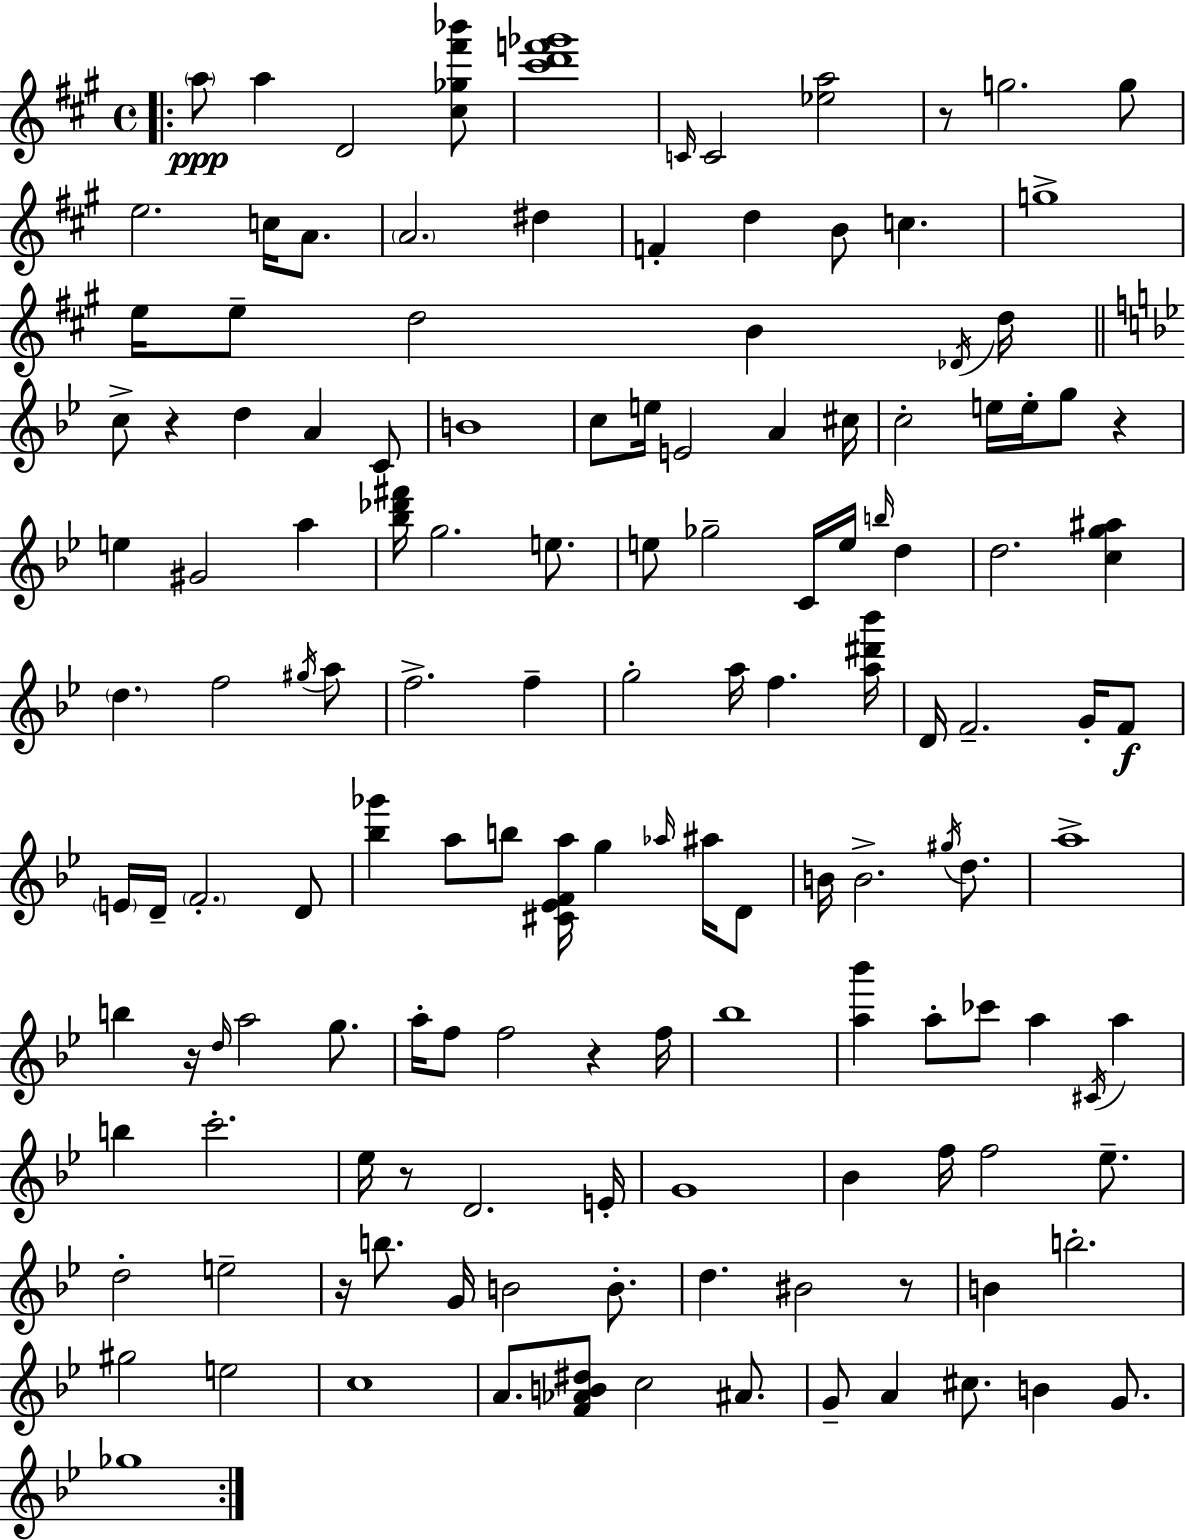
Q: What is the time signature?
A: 4/4